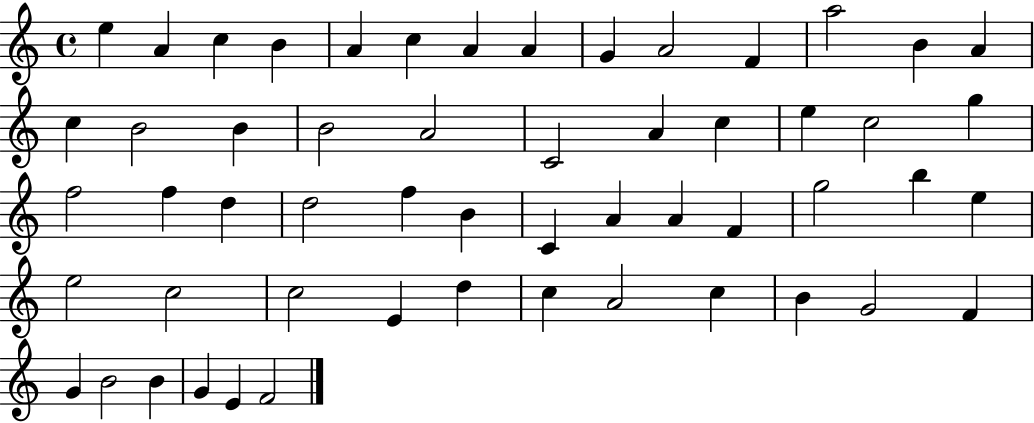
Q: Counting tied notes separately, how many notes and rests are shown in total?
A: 55